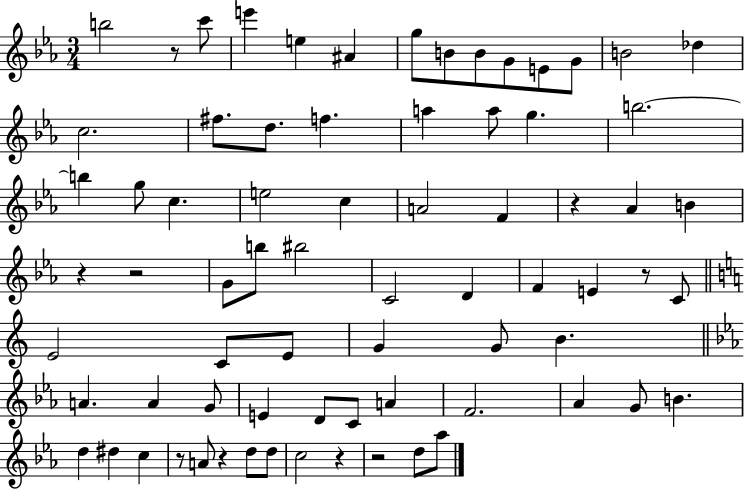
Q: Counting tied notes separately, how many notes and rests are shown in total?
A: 73